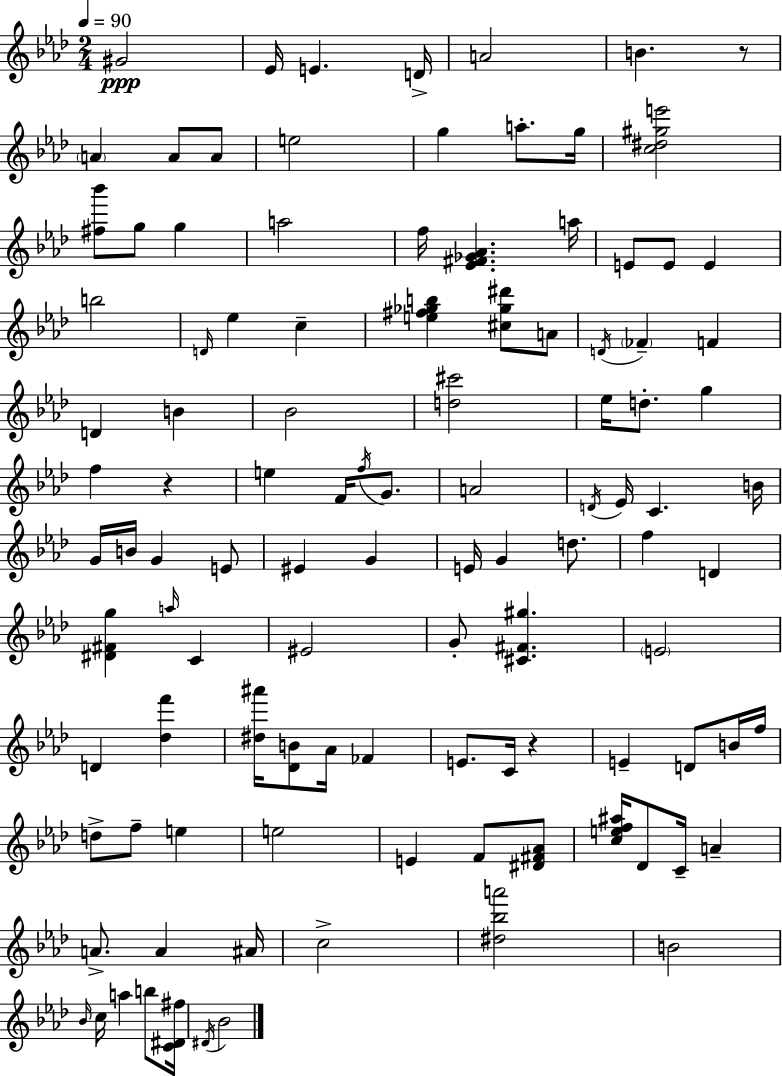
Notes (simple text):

G#4/h Eb4/s E4/q. D4/s A4/h B4/q. R/e A4/q A4/e A4/e E5/h G5/q A5/e. G5/s [C5,D#5,G#5,E6]/h [F#5,Bb6]/e G5/e G5/q A5/h F5/s [Eb4,F#4,Gb4,Ab4]/q. A5/s E4/e E4/e E4/q B5/h {D4/s} Eb5/q C5/q [E5,F#5,Gb5,B5]/q [C#5,Gb5,D#6]/e A4/e {D4/s} Fb4/q F4/q D4/q B4/q Bb4/h [D5,C#6]/h Eb5/s D5/e. G5/q F5/q R/q E5/q F4/s {F5/s} G4/e. A4/h {D4/s} Eb4/s C4/q. B4/s G4/s B4/s G4/q E4/e E#4/q G4/q E4/s G4/q D5/e. F5/q D4/q [D#4,F#4,G5]/q {A5/s} C4/q E#4/h G4/e [C#4,F#4,G#5]/q. E4/h D4/q [Db5,F6]/q [D#5,A#6]/s [Db4,B4]/e Ab4/s Fb4/q E4/e. C4/s R/q E4/q D4/e B4/s F5/s D5/e F5/e E5/q E5/h E4/q F4/e [D#4,F#4,Ab4]/e [C5,E5,F5,A#5]/s Db4/e C4/s A4/q A4/e. A4/q A#4/s C5/h [D#5,Bb5,A6]/h B4/h {Bb4/s} C5/s A5/q B5/e [C4,D#4,F#5]/s {D#4/s} Bb4/h